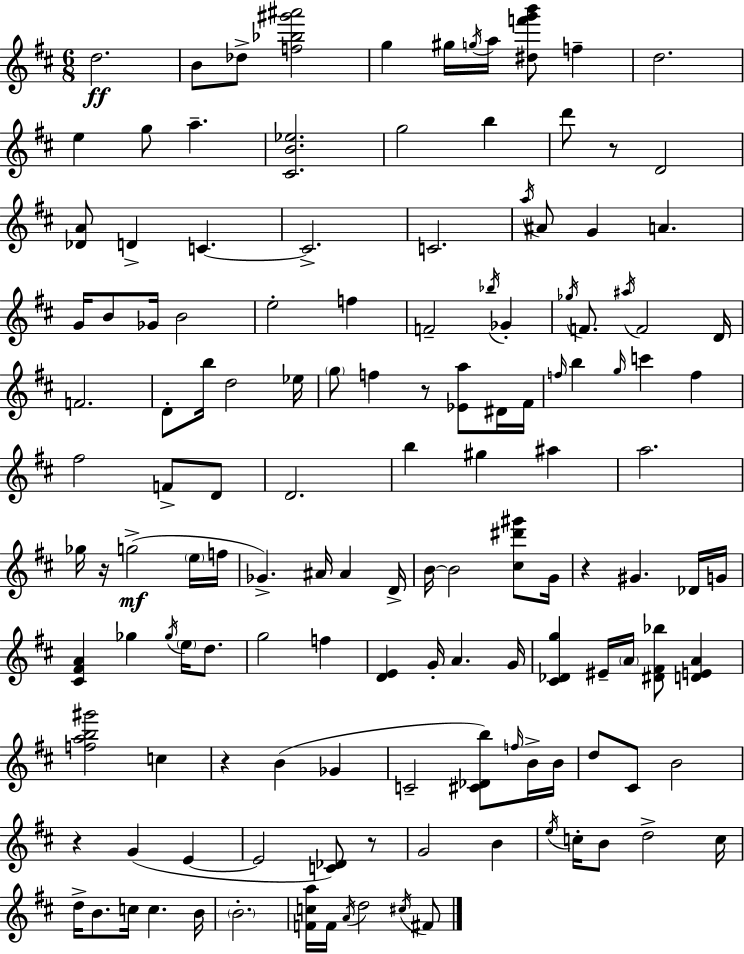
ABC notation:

X:1
T:
M:6/8
L:1/8
K:D
!ff!d6 | B !accent!_d [=f_b^g'^a']4 | g2 ^g/2 {/=g/2} a/2 [^d=f'=g'b'] !tenuto!=f2 | d6 |
e2 g !tenuto!a3 | [CB_e]6 | g4 b2 | d' z D4 |
[_DA] !accent!=D2 =C3- | !accent!=C6 | =C6 | {/a/2} ^A G2 =A3 |
G/2 B _G/2 B4 | .e4 =f2 | !tenuto!=F4 {/_b/2} ._G2 | {/_g/2} =F3/2 {/^a/2} =F4 D/2 |
=F6 | .D b/2 d4 _e/2 | g =f2 z [_Ea] ^D/2 ^F/2 | {=f/2} b2 {g/2} =c'2 =f2 |
f4 !accent!=F D | D6 | b2 ^g2 ^a2 | a6 |
_g/2 z/2 (!mf!!accent!=g4 e/2 =f/2 | !accent!_G3) ^A/2 ^A2 !accent!D/2 | B/2- B4 [c^d'^g'] =G/2 | z2 ^G3 _D/2 =G/2 |
[CFA]2 _g2 {/_g/2} e/2 d3/2 | g4 =f2 | [DE]2 .G/2 A3 G/2 | [C_Dg]2 !tenuto!^E/2 A/2 [^DF_b] [=D=EA]2 |
[=fab^g']4 =c2 | z2 (B2 _G2 | !tenuto!=C4 [^C_Db]) {=f/2} !accent!B/2 B/2 | d C B4 |
z2 (G2 E2- | E4 [=C_D]) z | G4 B2 | {/e/2} .=c/2 B !accent!d4 =c/2 |
!accent!d/2 B3/2 =c/2 =c3 B/2 | .B6 | [=F=ca]/2 =F/2 {/A/2} d4 {/^c/2} ^F |]